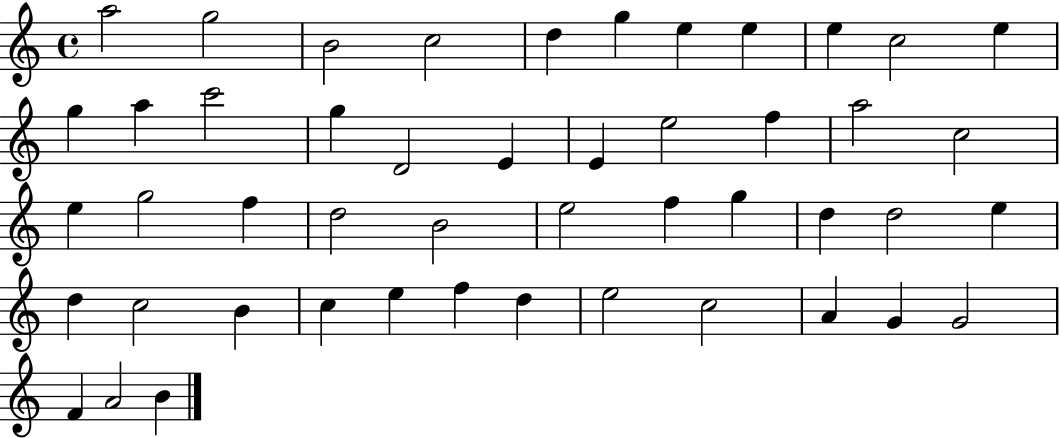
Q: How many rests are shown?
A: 0